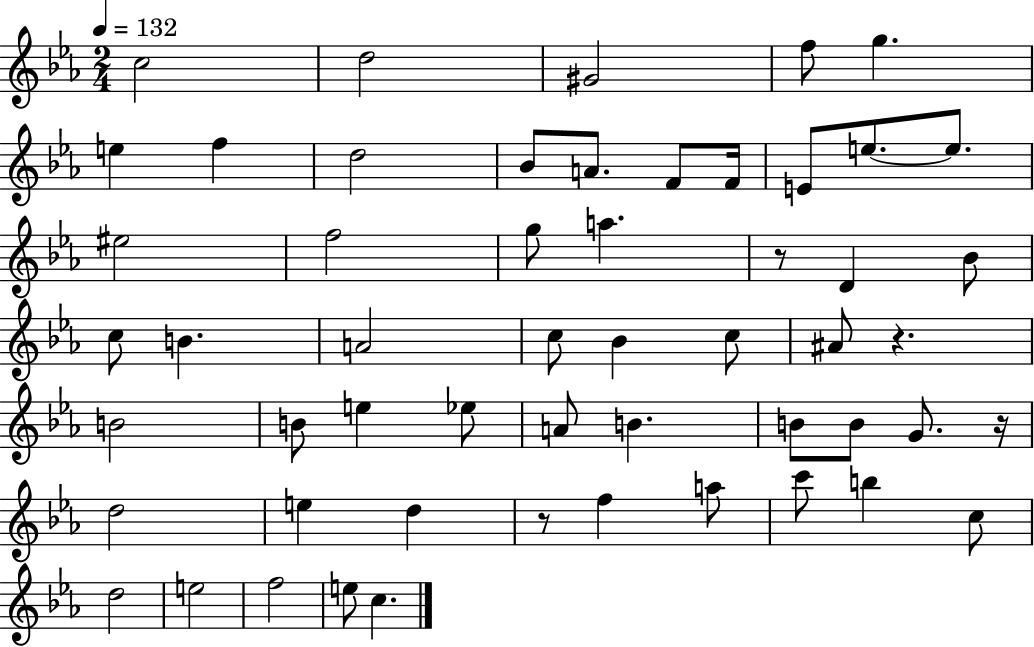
X:1
T:
M:2/4
L:1/8
Q:1/4=132
K:Eb
c4 | d4 | ^G4 | f g3 |
=e2 f2 | d4 | B =A3/2 F F/2 | =E =e3/2- =e3/2 |
^e4 | f4 | g =a3 | z D2 B |
c =B3 | =A4 | c B2 c | ^A z3 |
=B4 | =B =e2 _e | =A =B3 | =B =B G3/2 z/2 |
d4 | =e2 d2 | z f2 =a | c' =b2 c |
d4 | =e4 | f4 | =e c3 |]